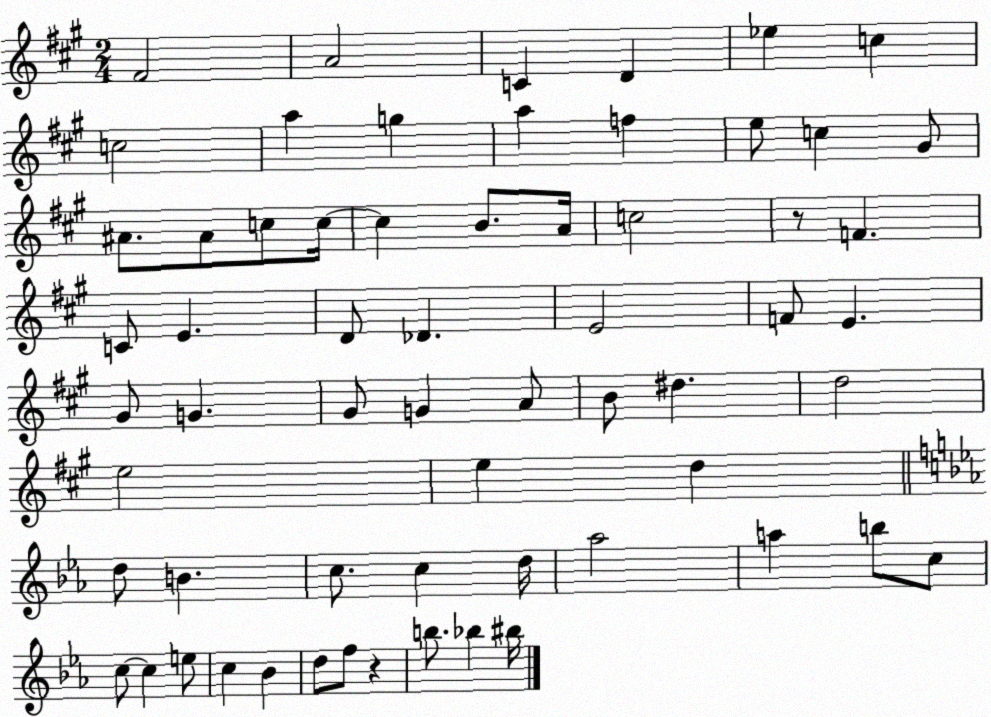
X:1
T:
M:2/4
L:1/8
K:A
F4 | A4 | =C2 D2 | _e2 =c2 |
=c4 | a2 =g2 | a2 =f2 | e =c2 G |
^A3/2 ^A =c =c/2- | =c2 B3/2 A/2 | =c4 | z =F3 |
=C E3 | D _D3 | E4 | =F E3 |
G =G3 | G =G2 A | B ^d3 | d4 |
e4 | e2 d2 ||
K:Eb
d =B3 | c3/2 c2 d/2 | a4 | =a2 =b c |
c- c2 =e | c2 B2 | d f z2 | =b3/2 _b2 ^b/2 |]